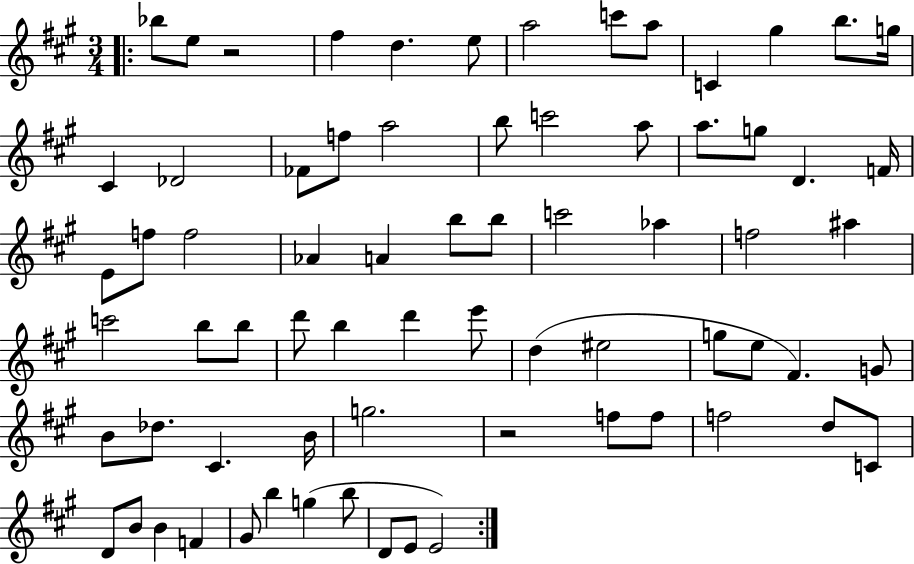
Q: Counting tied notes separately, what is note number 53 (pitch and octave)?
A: G5